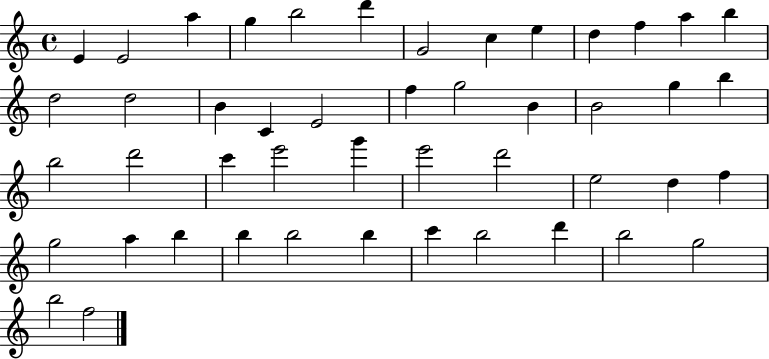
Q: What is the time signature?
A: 4/4